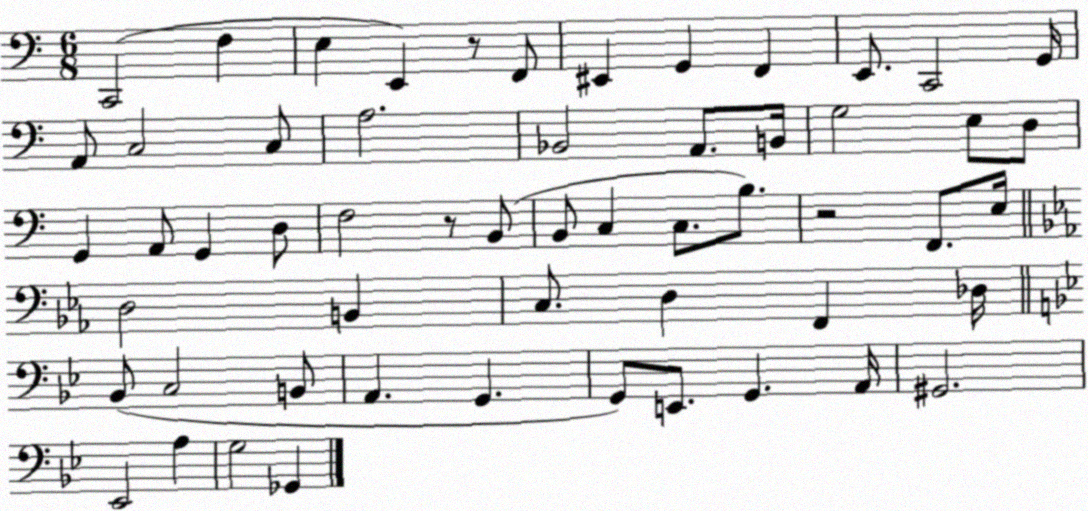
X:1
T:
M:6/8
L:1/8
K:C clef=bass
(C,,4 F,2 | E,2 E,,2) z F,, | ^E,,2 G,,2 F,,2 | E,,3/2 C,,4 G,,/2 |
A,, C,4 C, | A,6 | _B,,4 A,,3/2 =B,,/2 | G,4 E, D, |
G,,2 A,, G,,2 D, | F,4 z (B,, | B,, C,2 C,3/2 B,3/2) | z4 F,,3/2 E,/2 ||
K:Eb clef=bass
D,4 =B,,2 | C,3/2 D,2 F,,2 _D,/2 ||
K:Bb clef=bass
(B,, C,4 =B,, | A,,3 G,,3 | G,,) =E,,3/2 G,,3 A,,/2 | ^G,,6 |
E,,4 A,2 | G,4 _G,,2 |]